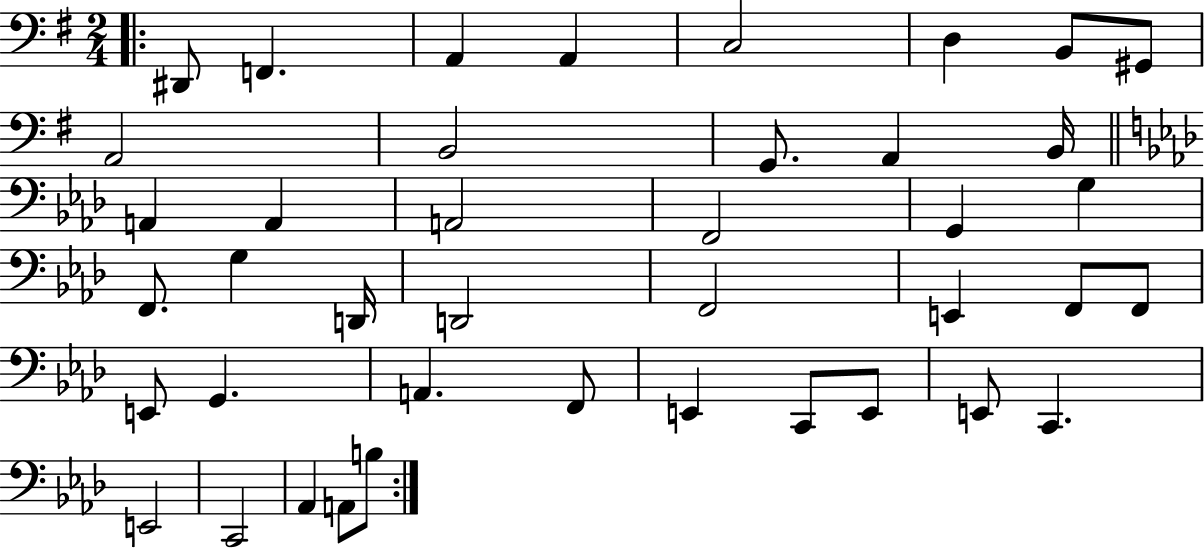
{
  \clef bass
  \numericTimeSignature
  \time 2/4
  \key g \major
  \repeat volta 2 { \bar ".|:" dis,8 f,4. | a,4 a,4 | c2 | d4 b,8 gis,8 | \break a,2 | b,2 | g,8. a,4 b,16 | \bar "||" \break \key aes \major a,4 a,4 | a,2 | f,2 | g,4 g4 | \break f,8. g4 d,16 | d,2 | f,2 | e,4 f,8 f,8 | \break e,8 g,4. | a,4. f,8 | e,4 c,8 e,8 | e,8 c,4. | \break e,2 | c,2 | aes,4 a,8 b8 | }
}